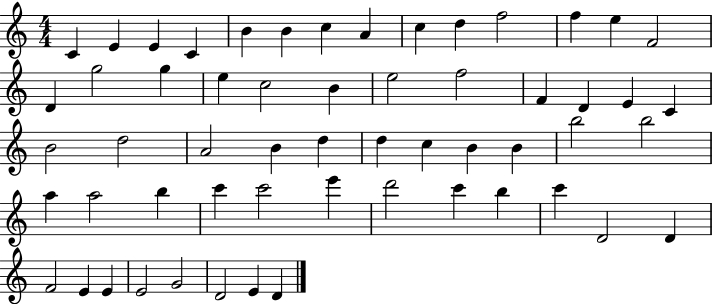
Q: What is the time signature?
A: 4/4